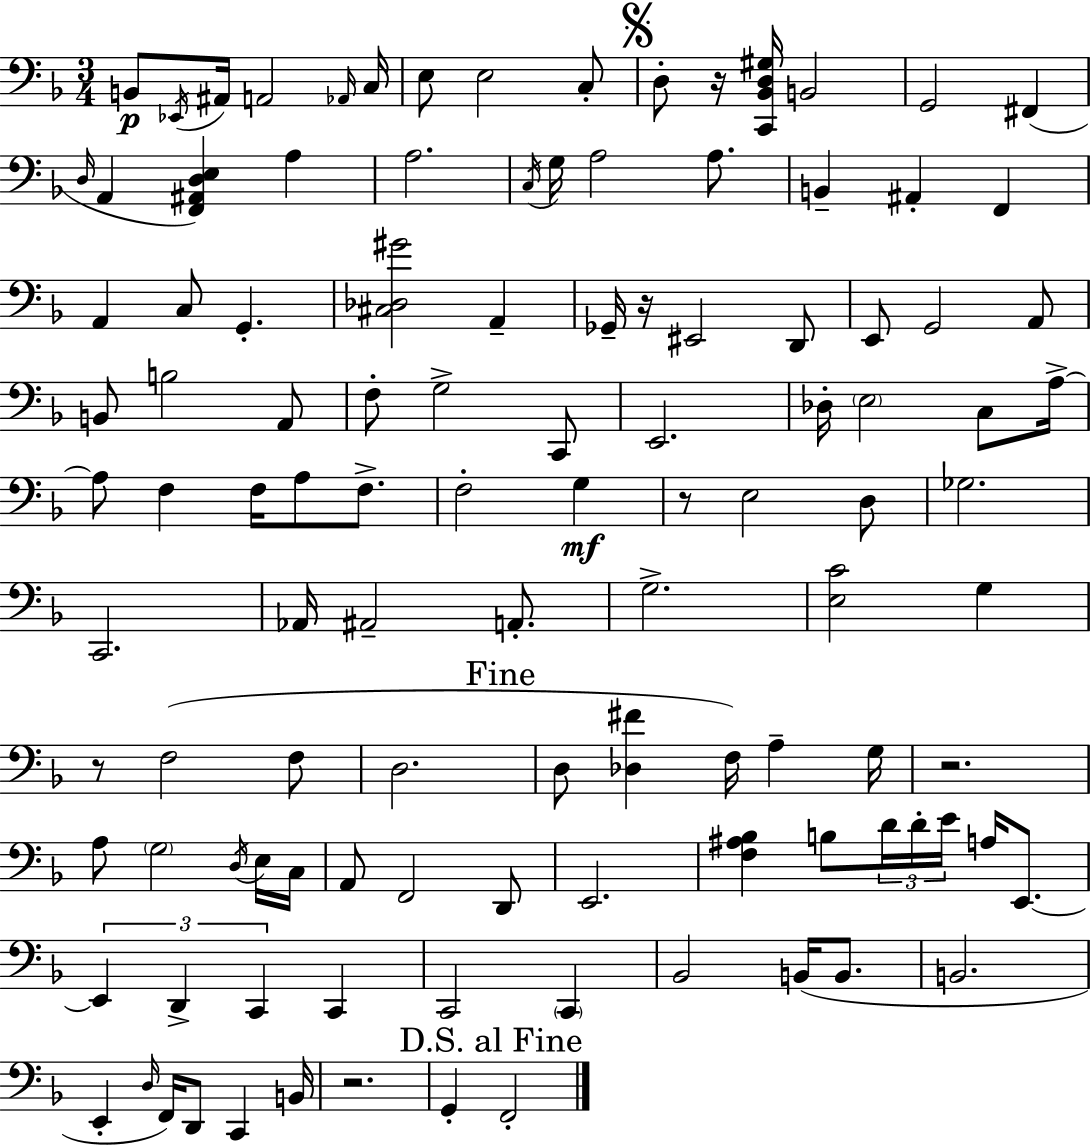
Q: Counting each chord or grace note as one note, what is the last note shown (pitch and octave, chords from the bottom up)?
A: F2